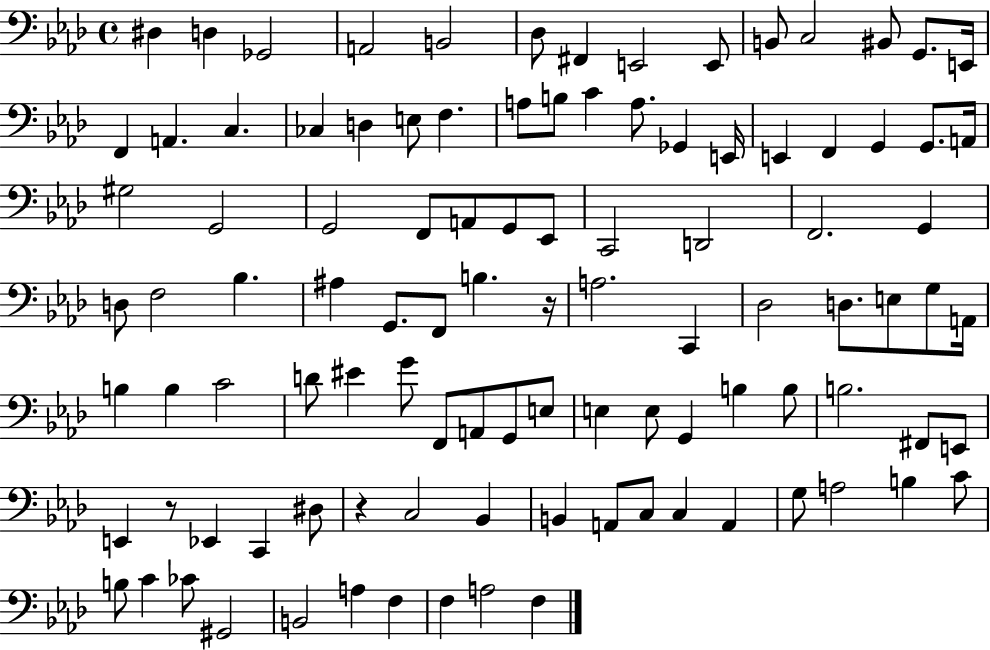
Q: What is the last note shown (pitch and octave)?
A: F3